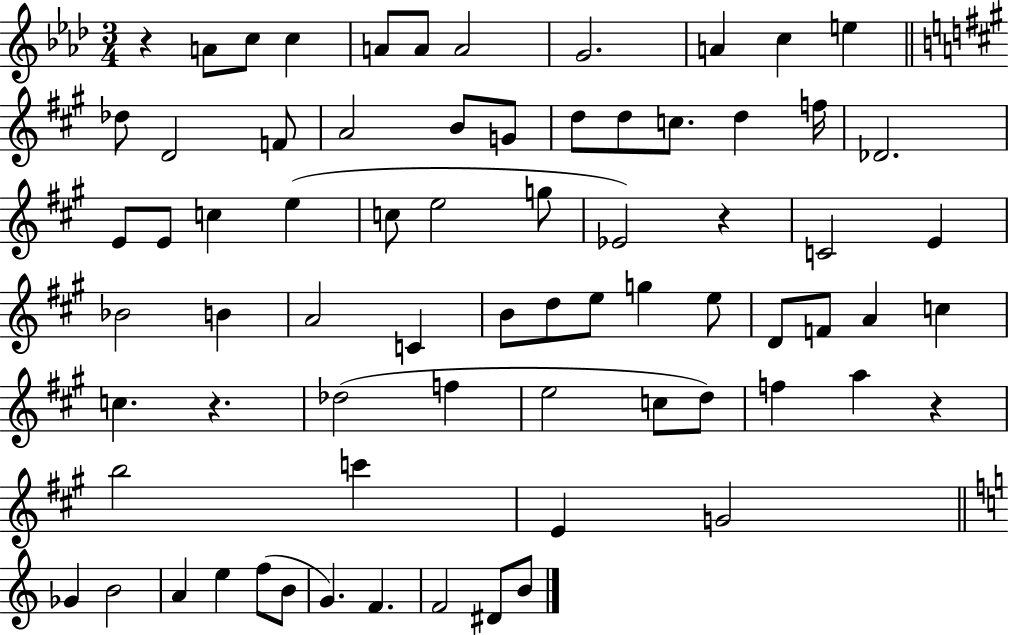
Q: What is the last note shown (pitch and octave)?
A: B4